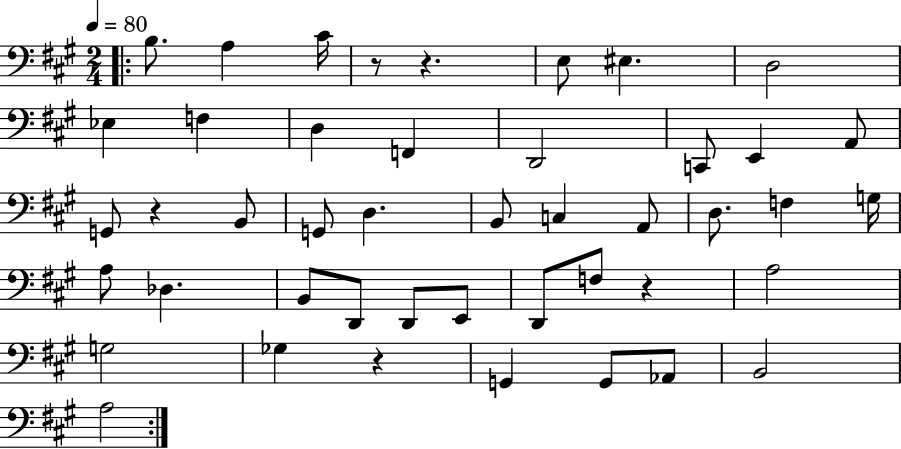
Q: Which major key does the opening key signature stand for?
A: A major